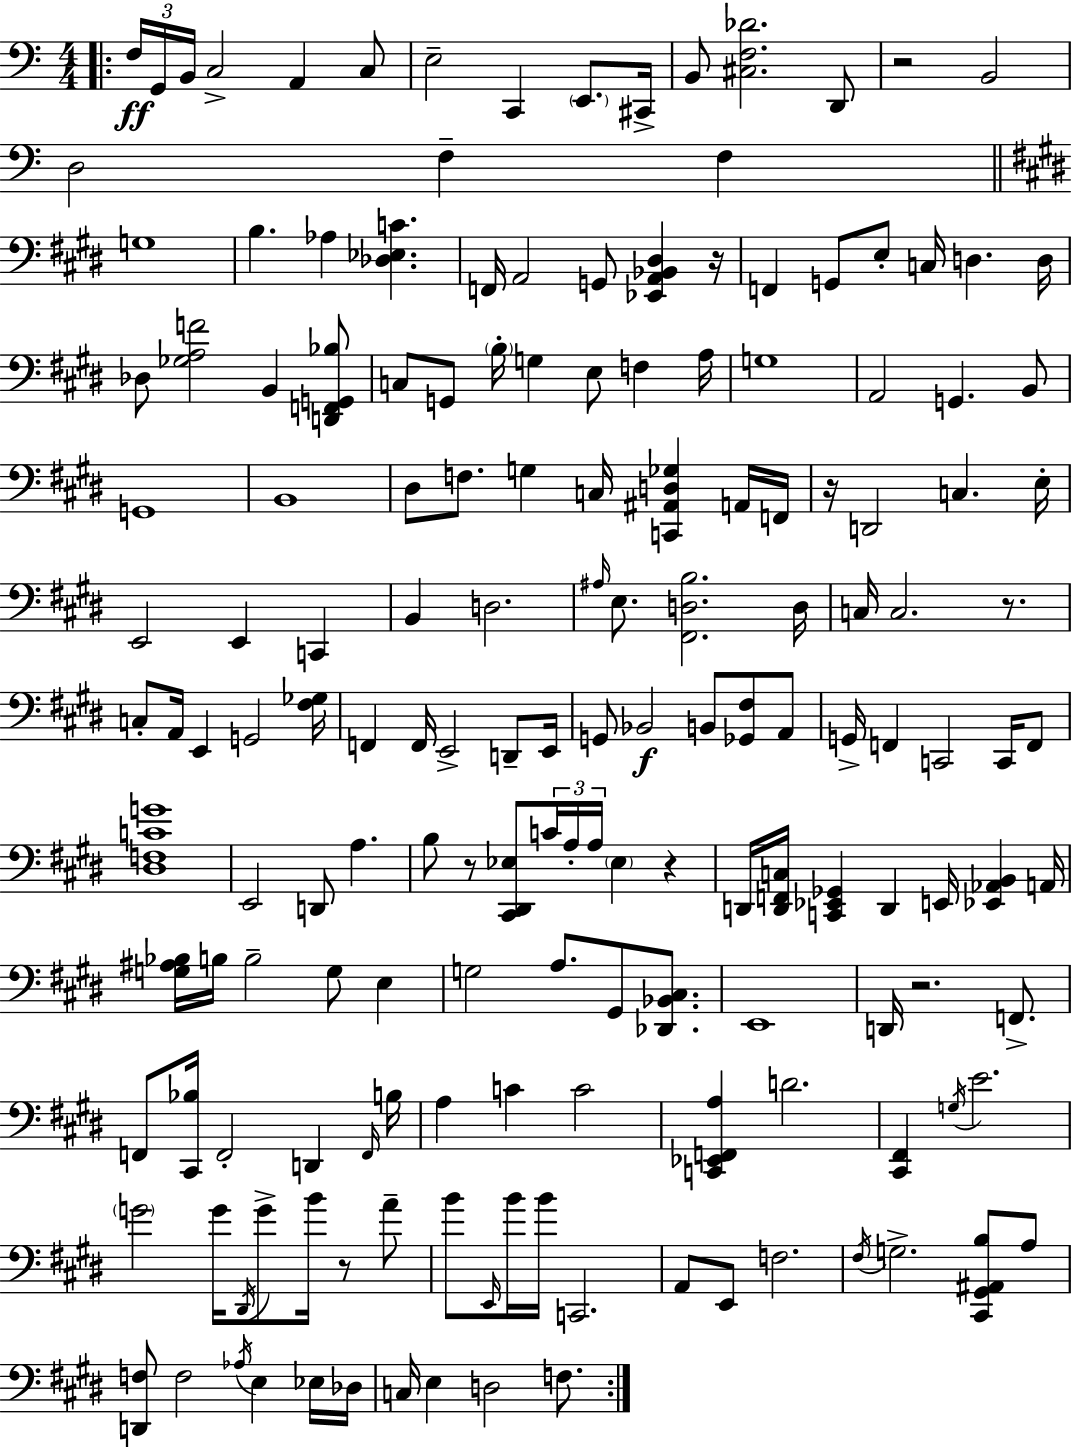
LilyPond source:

{
  \clef bass
  \numericTimeSignature
  \time 4/4
  \key a \minor
  \repeat volta 2 { \bar ".|:" \tuplet 3/2 { f16\ff g,16 b,16 } c2-> a,4 c8 | e2-- c,4 \parenthesize e,8. cis,16-> | b,8 <cis f des'>2. d,8 | r2 b,2 | \break d2 f4-- f4 | \bar "||" \break \key e \major g1 | b4. aes4 <des ees c'>4. | f,16 a,2 g,8 <ees, a, bes, dis>4 r16 | f,4 g,8 e8-. c16 d4. d16 | \break des8 <ges a f'>2 b,4 <d, f, g, bes>8 | c8 g,8 \parenthesize b16-. g4 e8 f4 a16 | g1 | a,2 g,4. b,8 | \break g,1 | b,1 | dis8 f8. g4 c16 <c, ais, d ges>4 a,16 f,16 | r16 d,2 c4. e16-. | \break e,2 e,4 c,4 | b,4 d2. | \grace { ais16 } e8. <fis, d b>2. d16 | c16 c2. r8. | \break c8-. a,16 e,4 g,2 <fis ges>16 | f,4 f,16 e,2-> d,8-- e,16 | g,8 bes,2\f b,8 <ges, fis>8 a,8 | g,16-> f,4 c,2 c,16 f,8 | \break <dis f c' g'>1 | e,2 d,8 a4. | b8 r8 <cis, dis, ees>8 \tuplet 3/2 { c'16 a16-. a16 } \parenthesize ees4 r4 | d,16 <d, f, c>16 <c, ees, ges,>4 d,4 e,16 <ees, aes, b,>4 a,16 | \break <g ais bes>16 b16 b2-- g8 e4 | g2 a8. gis,8 <des, bes, cis>8. | e,1 | d,16 r2. f,8.-> | \break f,8 <cis, bes>16 f,2-. d,4 \grace { f,16 } b16 | a4 c'4 c'2 | <c, ees, f, a>4 d'2. | <cis, fis,>4 \acciaccatura { g16 } e'2. | \break \parenthesize g'2 g'16 \acciaccatura { dis,16 } g'8-> b'16 r8 a'8-- | b'8 \grace { e,16 } b'16 b'16 c,2. | a,8 e,8 f2. | \acciaccatura { fis16 } g2.-> <cis, gis, ais, b>8 a8 | \break <d, f>8 f2 \acciaccatura { aes16 } e4 ees16 des16 | c16 e4 d2 f8. | }
}